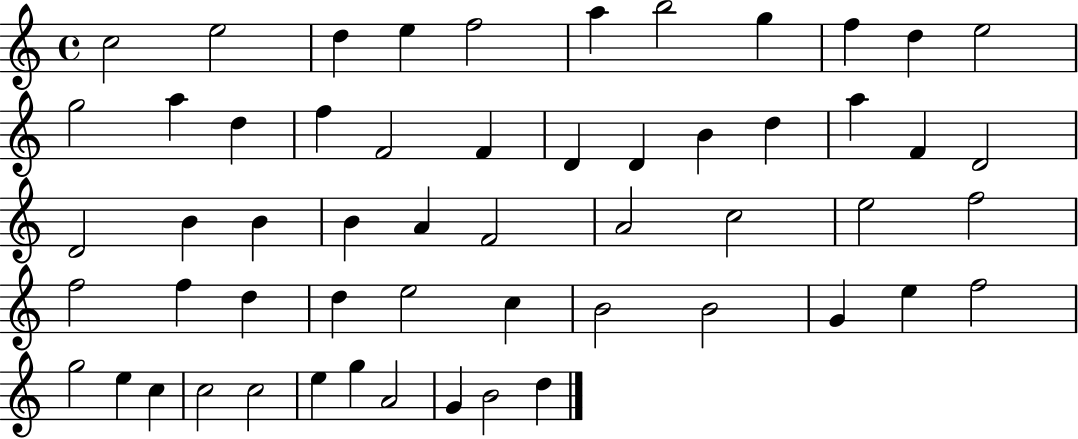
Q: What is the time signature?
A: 4/4